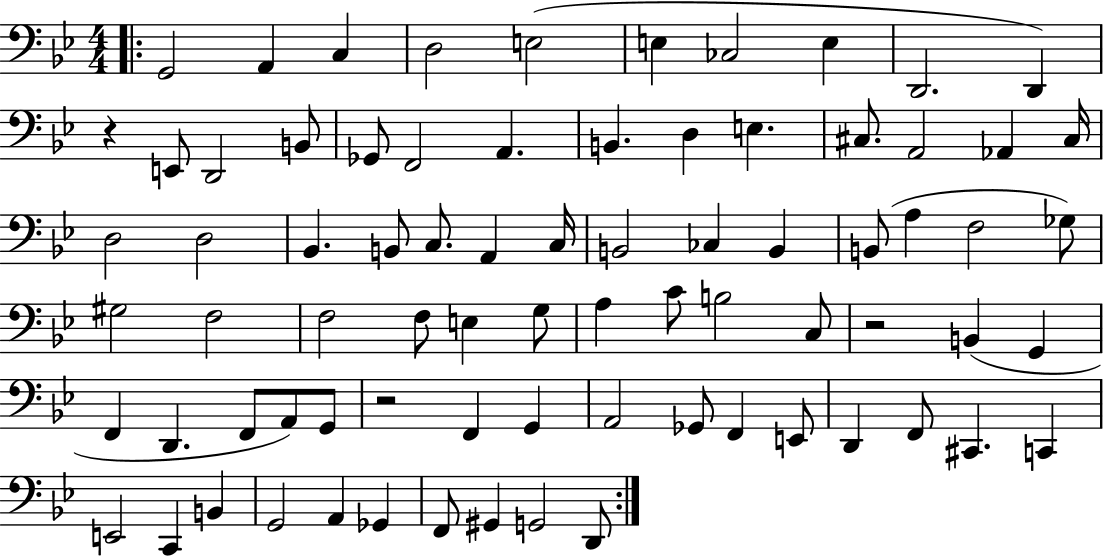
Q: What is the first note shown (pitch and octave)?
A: G2